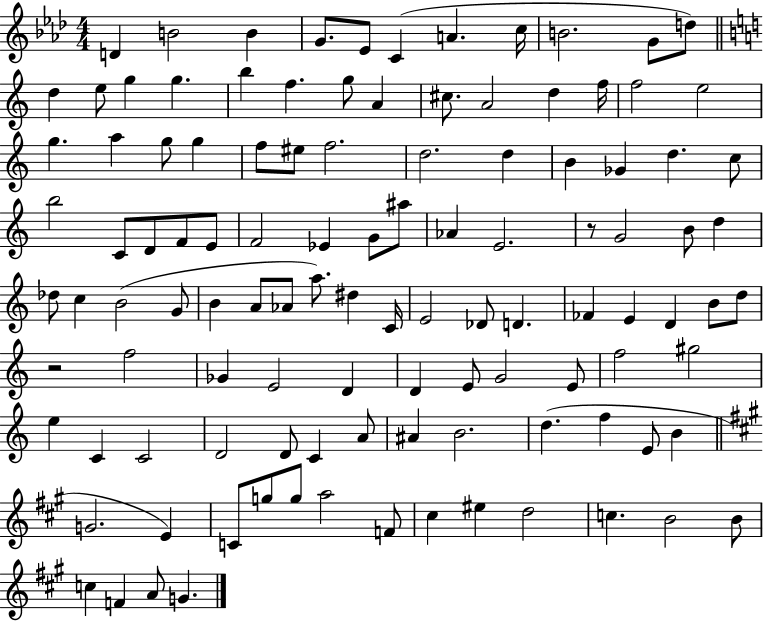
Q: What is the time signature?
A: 4/4